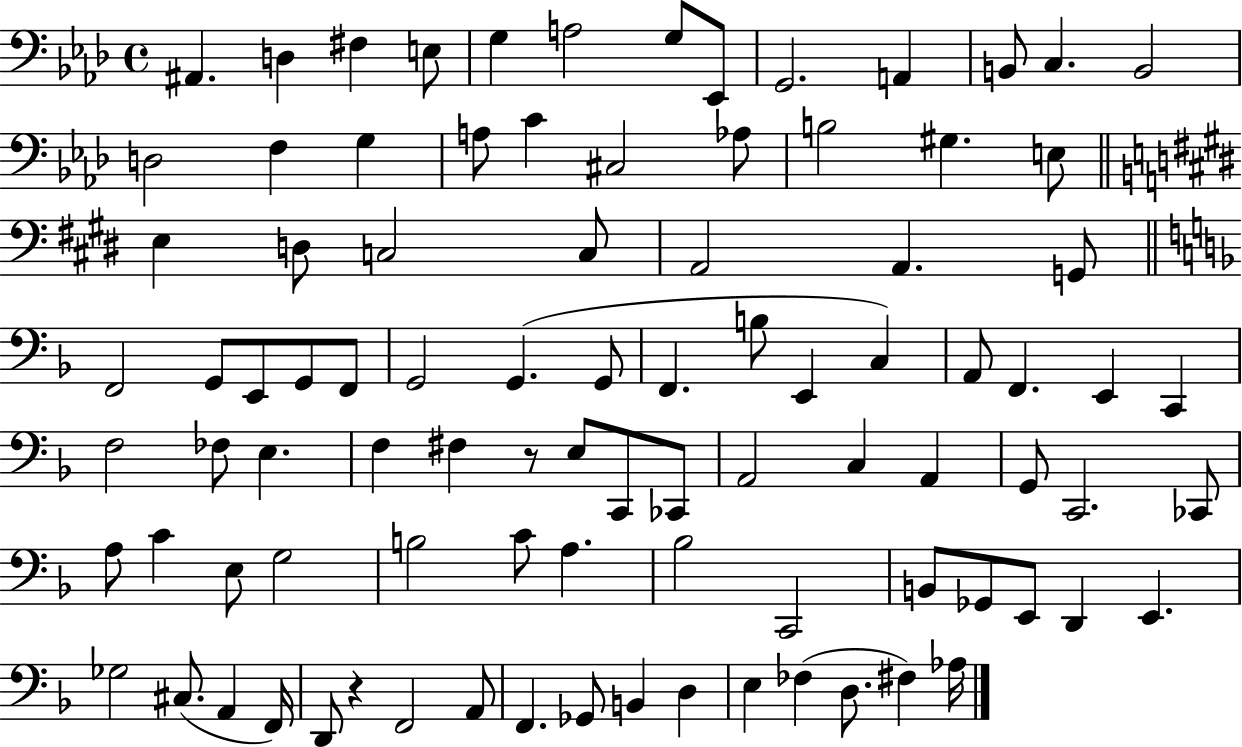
A#2/q. D3/q F#3/q E3/e G3/q A3/h G3/e Eb2/e G2/h. A2/q B2/e C3/q. B2/h D3/h F3/q G3/q A3/e C4/q C#3/h Ab3/e B3/h G#3/q. E3/e E3/q D3/e C3/h C3/e A2/h A2/q. G2/e F2/h G2/e E2/e G2/e F2/e G2/h G2/q. G2/e F2/q. B3/e E2/q C3/q A2/e F2/q. E2/q C2/q F3/h Fb3/e E3/q. F3/q F#3/q R/e E3/e C2/e Cb2/e A2/h C3/q A2/q G2/e C2/h. Cb2/e A3/e C4/q E3/e G3/h B3/h C4/e A3/q. Bb3/h C2/h B2/e Gb2/e E2/e D2/q E2/q. Gb3/h C#3/e. A2/q F2/s D2/e R/q F2/h A2/e F2/q. Gb2/e B2/q D3/q E3/q Fb3/q D3/e. F#3/q Ab3/s